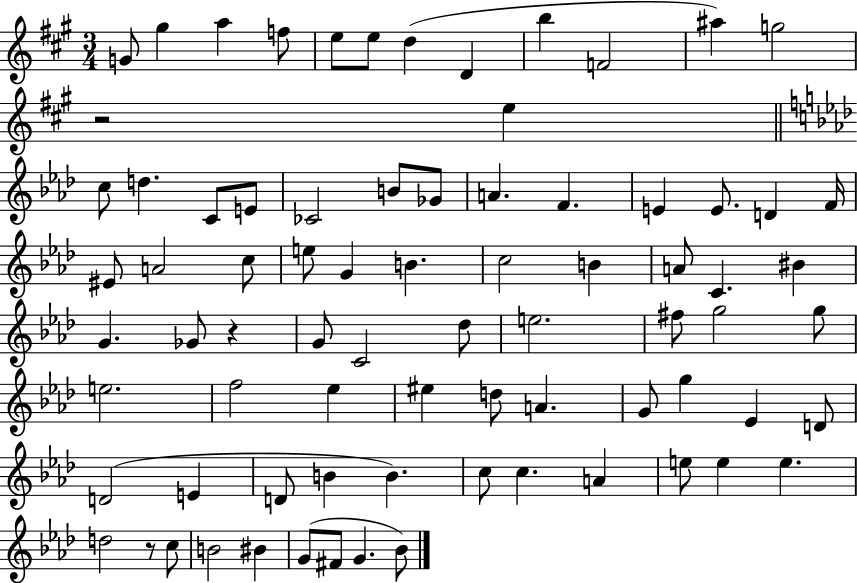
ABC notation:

X:1
T:
M:3/4
L:1/8
K:A
=G ^g2 a2 =f | e e (d2 D2 | b2 =F4 | ^a2) =g4 |
z4 e2 ||
K:Fm
c =d3 C =E | _C4 =B _G | =A3 F3 | =E2 =E3/2 =D2 F/2 |
^E =A4 c | =e G2 =B3 | c4 =B2 | =A C3 ^B2 |
G3 _G z2 | G C4 d | =e6 | ^f g4 g |
=e6 | f4 e2 | ^e2 =d =A3 | G g2 E2 =D |
(=D4 =E2 | =D =B2 =B3) | c c3 =A2 | =e =e2 =e3 |
=d4 z c | =B4 ^B2 | (G ^F G3 B) |]